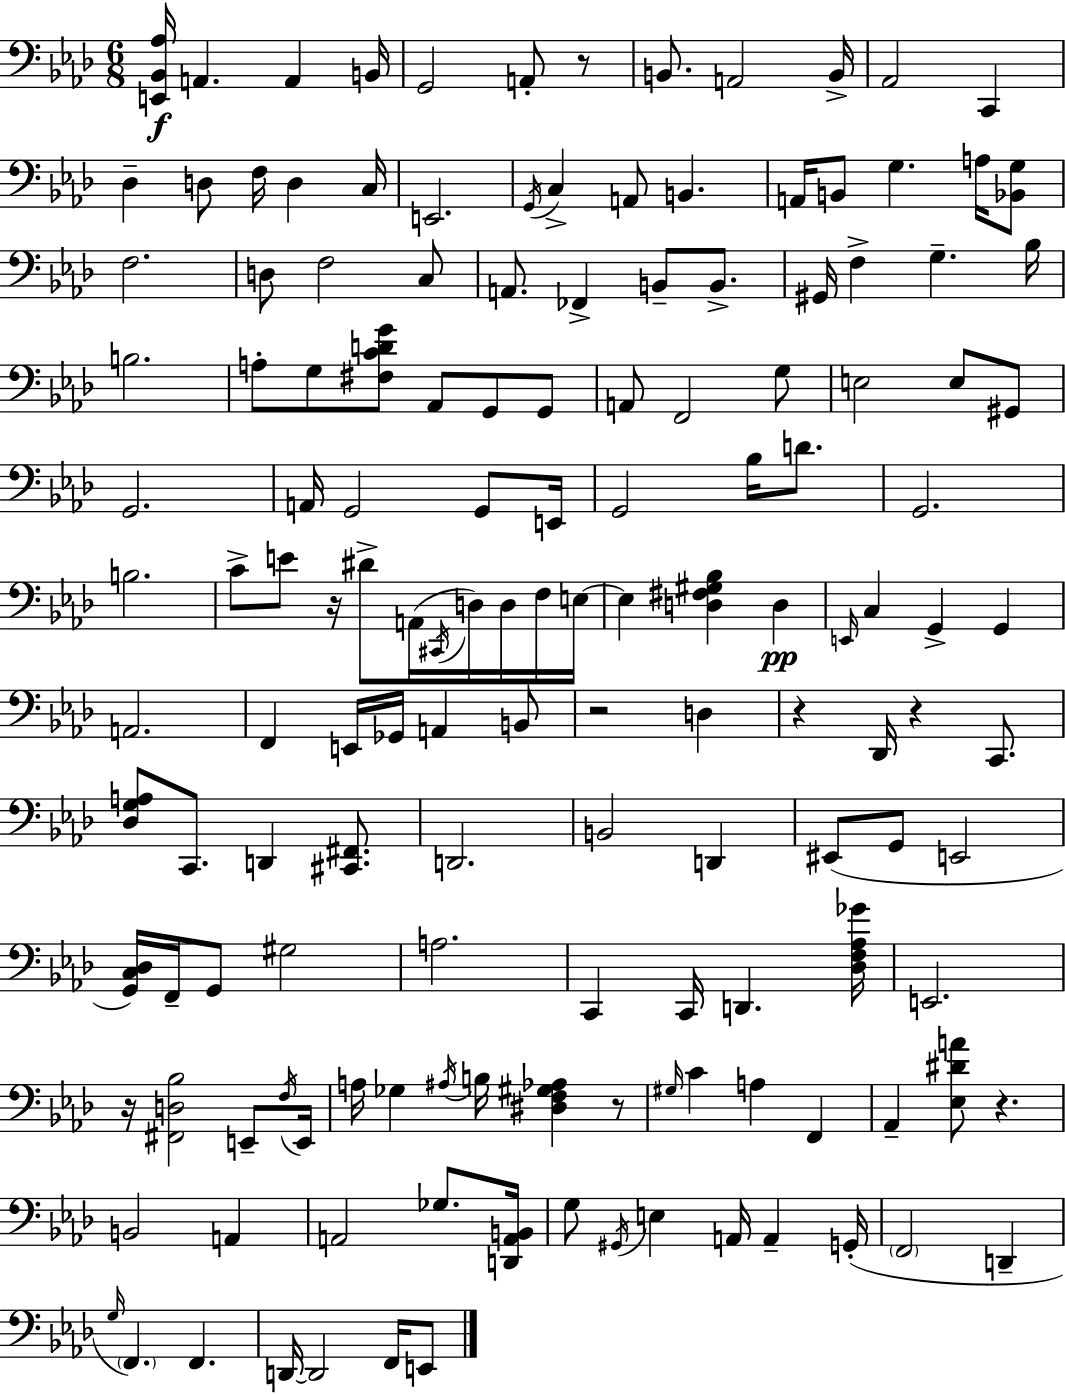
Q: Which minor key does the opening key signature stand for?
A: F minor